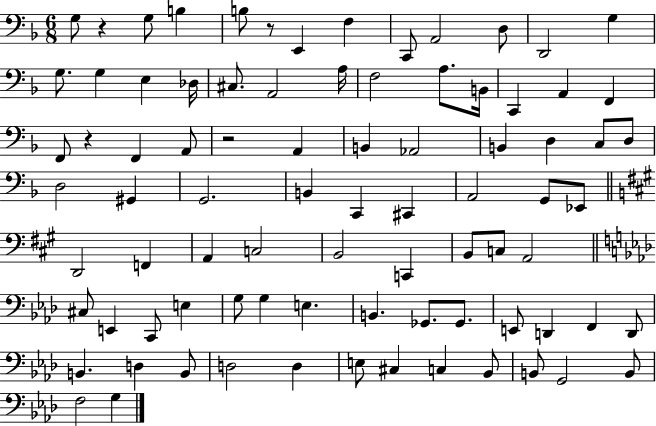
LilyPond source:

{
  \clef bass
  \numericTimeSignature
  \time 6/8
  \key f \major
  g8 r4 g8 b4 | b8 r8 e,4 f4 | c,8 a,2 d8 | d,2 g4 | \break g8. g4 e4 des16 | cis8. a,2 a16 | f2 a8. b,16 | c,4 a,4 f,4 | \break f,8 r4 f,4 a,8 | r2 a,4 | b,4 aes,2 | b,4 d4 c8 d8 | \break d2 gis,4 | g,2. | b,4 c,4 cis,4 | a,2 g,8 ees,8 | \break \bar "||" \break \key a \major d,2 f,4 | a,4 c2 | b,2 c,4 | b,8 c8 a,2 | \break \bar "||" \break \key aes \major cis8 e,4 c,8 e4 | g8 g4 e4. | b,4. ges,8. ges,8. | e,8 d,4 f,4 d,8 | \break b,4. d4 b,8 | d2 d4 | e8 cis4 c4 bes,8 | b,8 g,2 b,8 | \break f2 g4 | \bar "|."
}